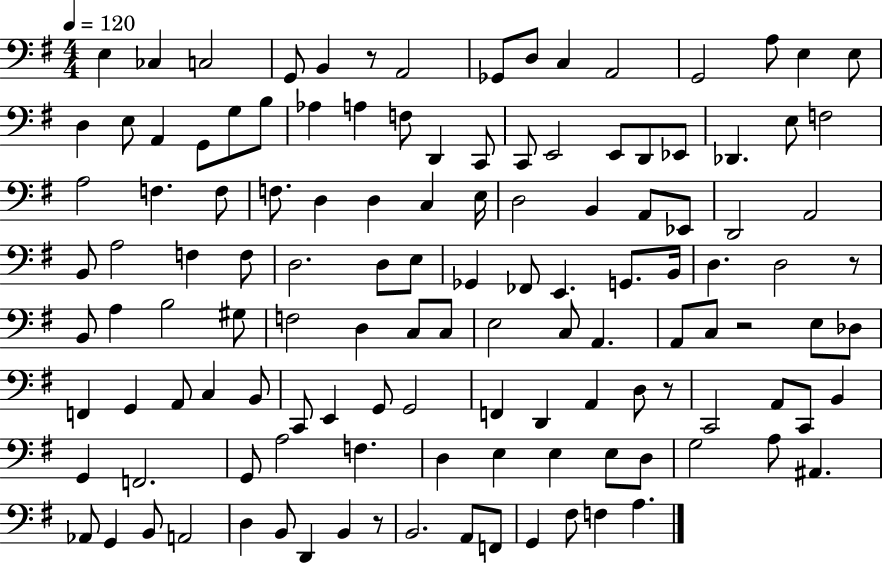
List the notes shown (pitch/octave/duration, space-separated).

E3/q Cb3/q C3/h G2/e B2/q R/e A2/h Gb2/e D3/e C3/q A2/h G2/h A3/e E3/q E3/e D3/q E3/e A2/q G2/e G3/e B3/e Ab3/q A3/q F3/e D2/q C2/e C2/e E2/h E2/e D2/e Eb2/e Db2/q. E3/e F3/h A3/h F3/q. F3/e F3/e. D3/q D3/q C3/q E3/s D3/h B2/q A2/e Eb2/e D2/h A2/h B2/e A3/h F3/q F3/e D3/h. D3/e E3/e Gb2/q Fb2/e E2/q. G2/e. B2/s D3/q. D3/h R/e B2/e A3/q B3/h G#3/e F3/h D3/q C3/e C3/e E3/h C3/e A2/q. A2/e C3/e R/h E3/e Db3/e F2/q G2/q A2/e C3/q B2/e C2/e E2/q G2/e G2/h F2/q D2/q A2/q D3/e R/e C2/h A2/e C2/e B2/q G2/q F2/h. G2/e A3/h F3/q. D3/q E3/q E3/q E3/e D3/e G3/h A3/e A#2/q. Ab2/e G2/q B2/e A2/h D3/q B2/e D2/q B2/q R/e B2/h. A2/e F2/e G2/q F#3/e F3/q A3/q.